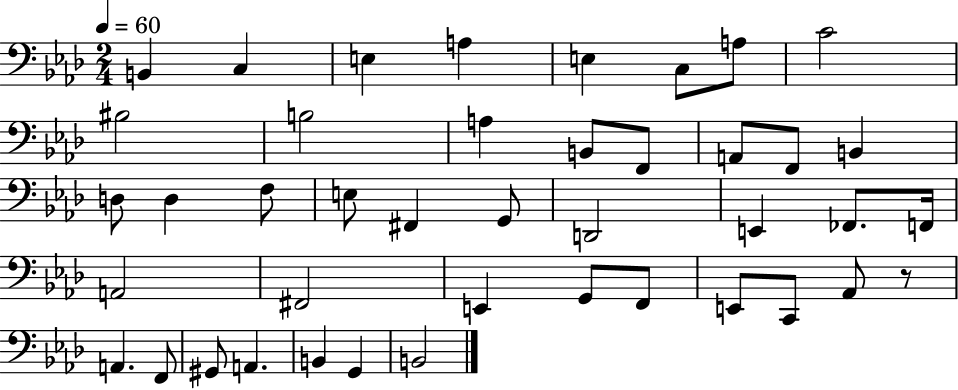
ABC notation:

X:1
T:
M:2/4
L:1/8
Q:1/4=60
K:Ab clef=bass
=B,,2 C,2 | =E,2 =A,2 | =E,2 C, =A, | C4 |
^B,4 | =B,4 | =A,2 =B,, F,, | =A,, F,, =B,,2 |
=D, =D,2 F, | =E, ^F,,2 G,, | =D,,4 | =E,,2 _F,,3/2 =F,,/2 |
=A,,4 | ^F,,4 | =E,,2 G,, F,, | =E,, C,, A,, z |
=A,,3 F,, | ^G,, =A,,3 | =B,,2 G,,2 | =B,,4 |]